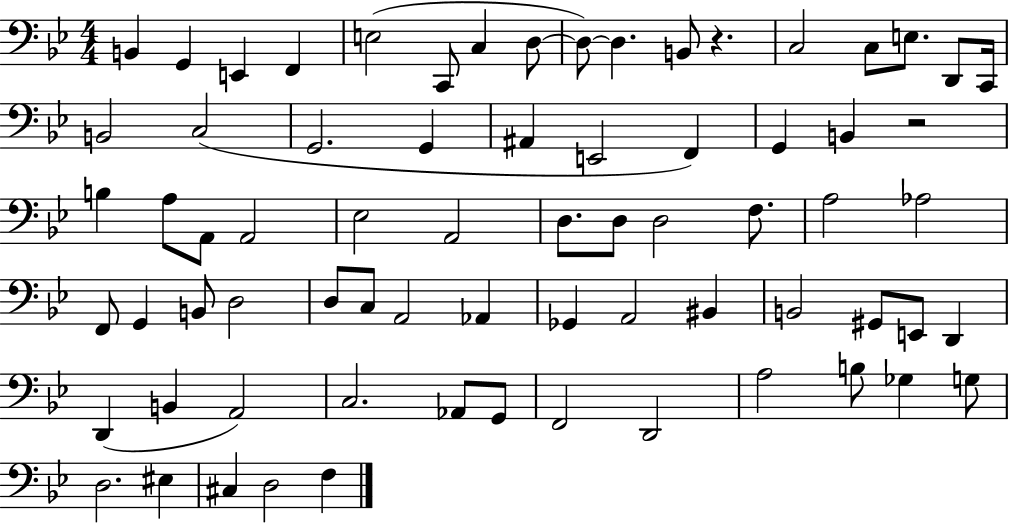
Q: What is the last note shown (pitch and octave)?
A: F3